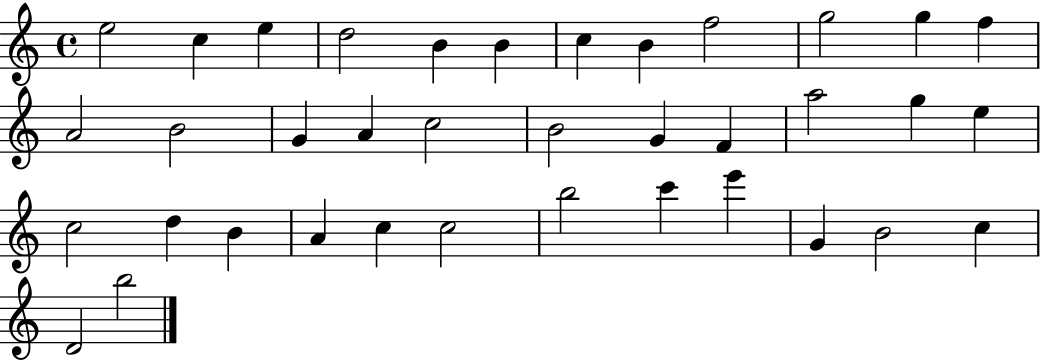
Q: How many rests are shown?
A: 0